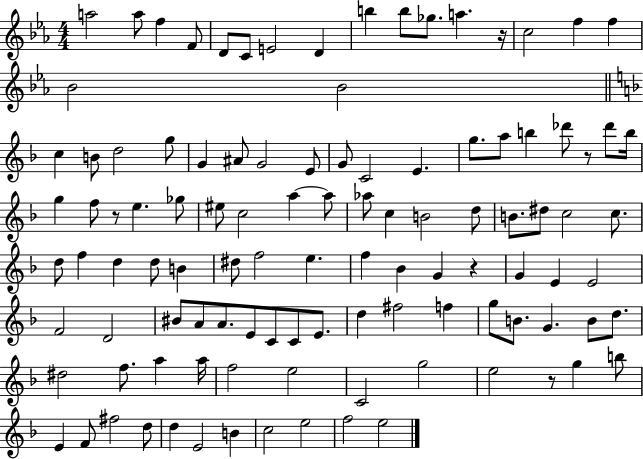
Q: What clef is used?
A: treble